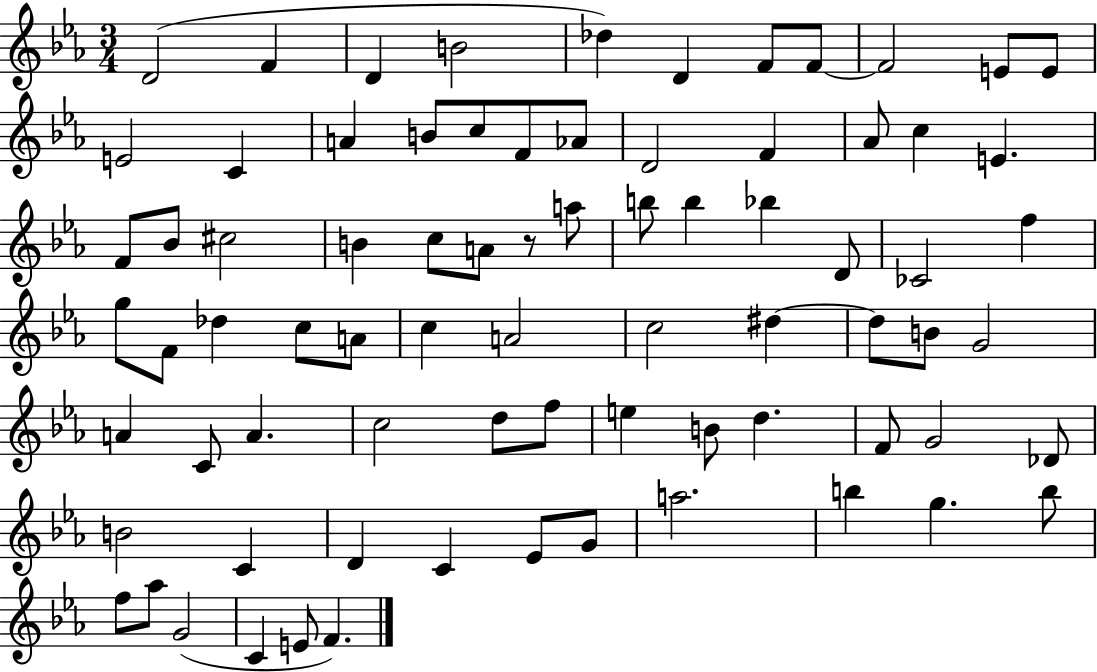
X:1
T:
M:3/4
L:1/8
K:Eb
(D4 F2 | D2 =B4 | _d2) =D2 F F- | F4 =E =E |
=E4 C2 | =A2 =B c F _A | D4 F2 | A c2 =E3 |
F B ^c4 | =B2 c =A z =a | =b =b2 _b2 D | _C4 f2 |
g F _d2 c =A | c2 =A4 | c4 ^d2- | ^d =B G4 |
=A2 C =A3 | c4 d f | =e2 =B d3 | F G4 _D |
=B4 C2 | D2 C2 E G | =a6 | =b2 g3 =b |
f a (G4 | C2 =E F3) |]